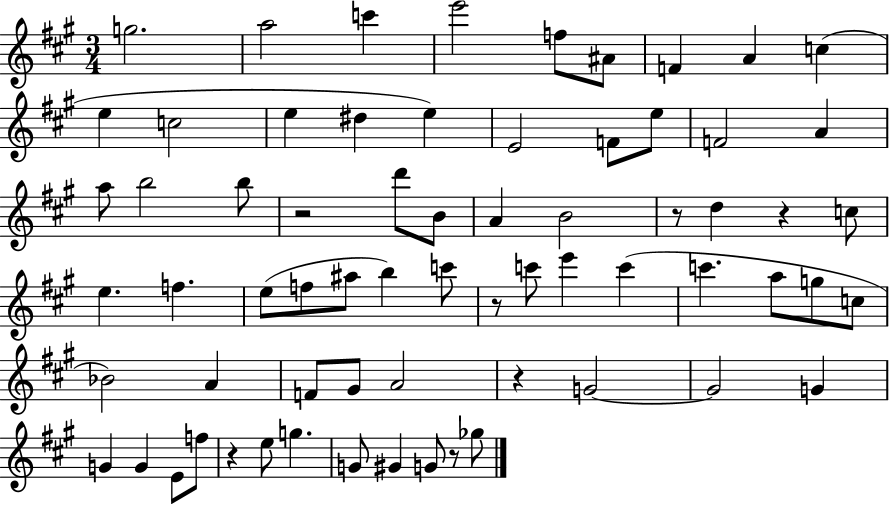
X:1
T:
M:3/4
L:1/8
K:A
=g6 | a4 =c'2 | e'4 =f ^A | =F2 A2 (=c2 |
e2 =c4 | e2 ^d2 e2) | E4 =F e | =F4 A2 |
a b4 b | z4 d' B | A2 B4 | z d2 z2 =c |
e3 =f3 | (e =f ^a b2) =c' | z =c' e'2 (=c'2 | =c'3 a =g =c |
_B4) A2 | =F G A4 | z2 =G4- | =G4 =G2 |
=G2 =G2 E =f | z2 e =g3 | =G ^G2 =G z _g |]